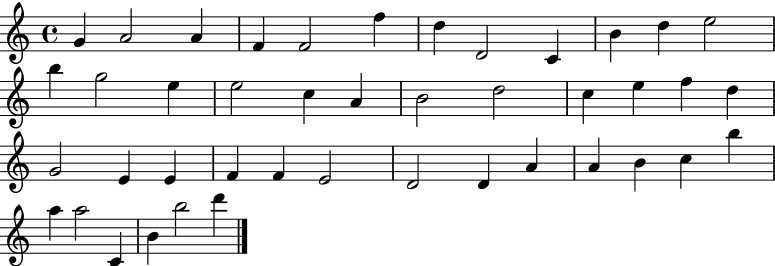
{
  \clef treble
  \time 4/4
  \defaultTimeSignature
  \key c \major
  g'4 a'2 a'4 | f'4 f'2 f''4 | d''4 d'2 c'4 | b'4 d''4 e''2 | \break b''4 g''2 e''4 | e''2 c''4 a'4 | b'2 d''2 | c''4 e''4 f''4 d''4 | \break g'2 e'4 e'4 | f'4 f'4 e'2 | d'2 d'4 a'4 | a'4 b'4 c''4 b''4 | \break a''4 a''2 c'4 | b'4 b''2 d'''4 | \bar "|."
}